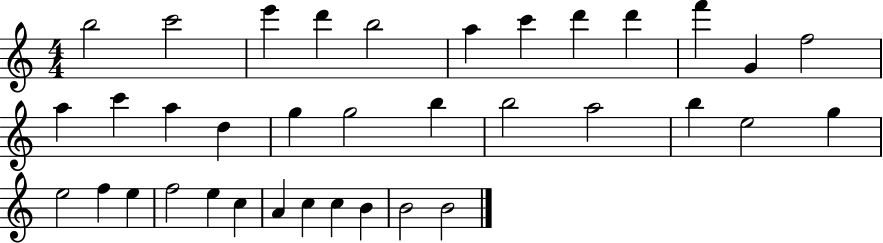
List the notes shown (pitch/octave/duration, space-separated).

B5/h C6/h E6/q D6/q B5/h A5/q C6/q D6/q D6/q F6/q G4/q F5/h A5/q C6/q A5/q D5/q G5/q G5/h B5/q B5/h A5/h B5/q E5/h G5/q E5/h F5/q E5/q F5/h E5/q C5/q A4/q C5/q C5/q B4/q B4/h B4/h